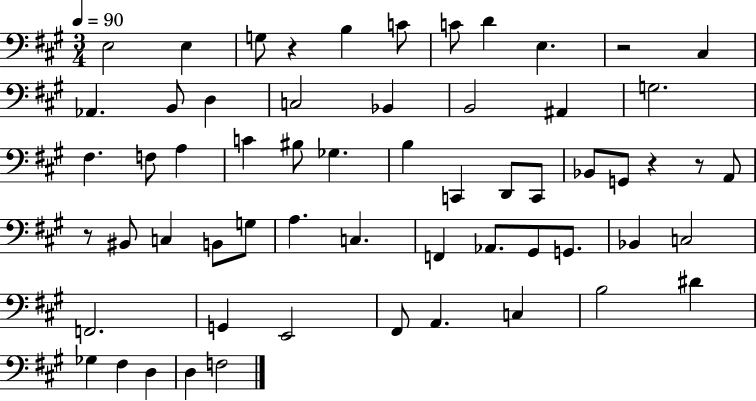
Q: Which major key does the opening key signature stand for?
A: A major